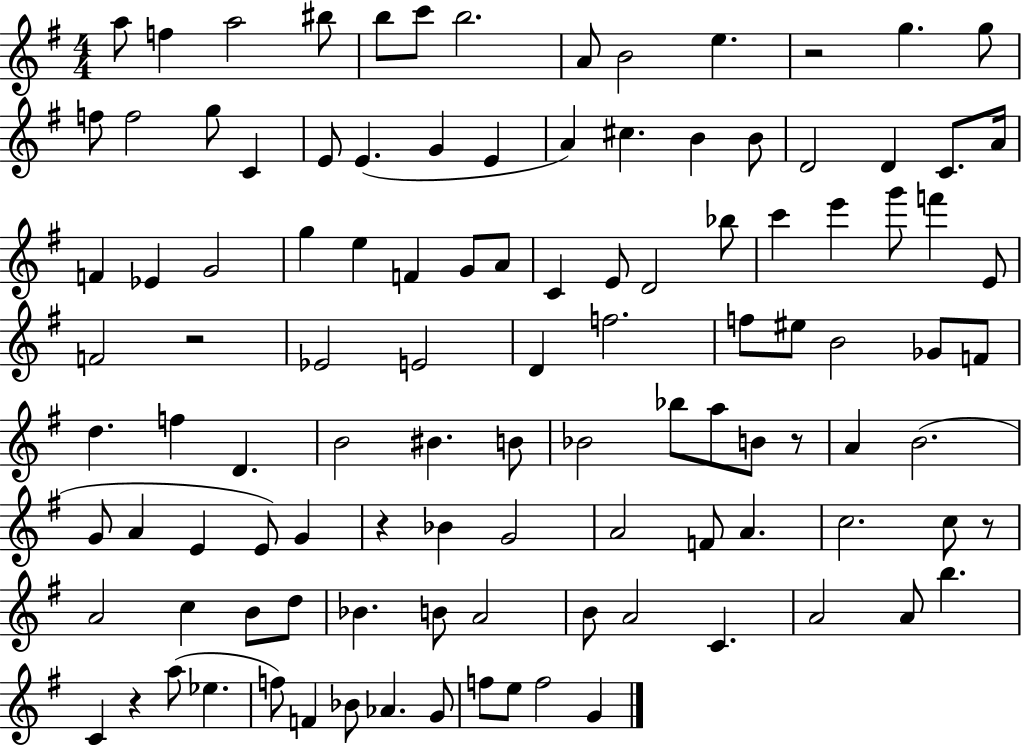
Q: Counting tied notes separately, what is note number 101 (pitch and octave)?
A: F5